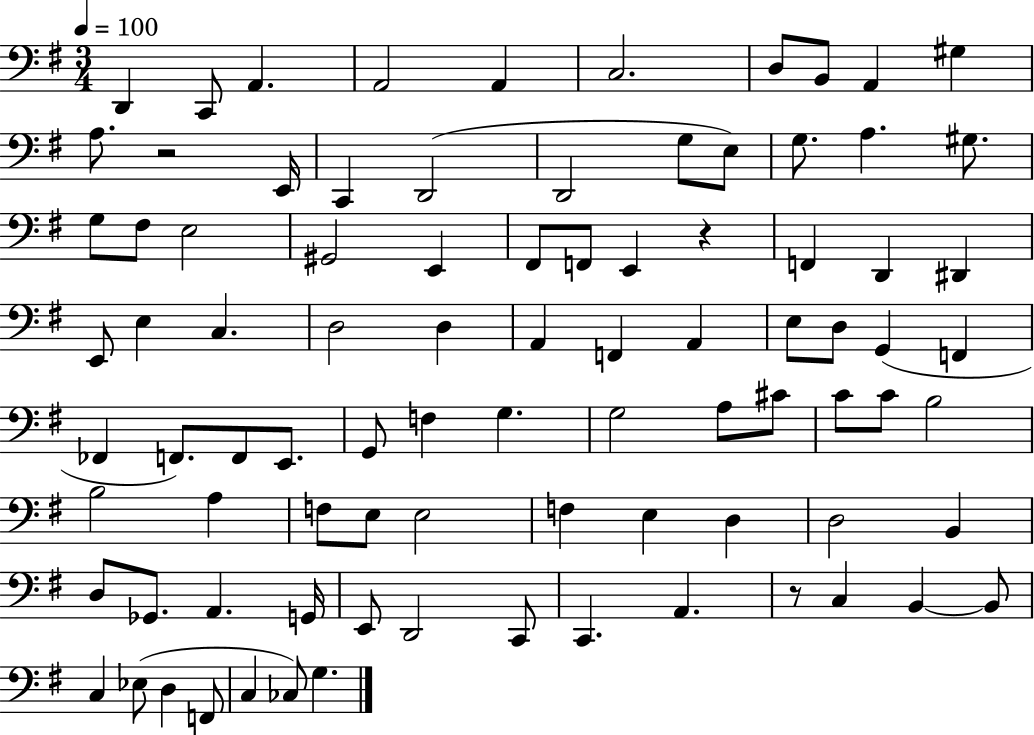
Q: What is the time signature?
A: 3/4